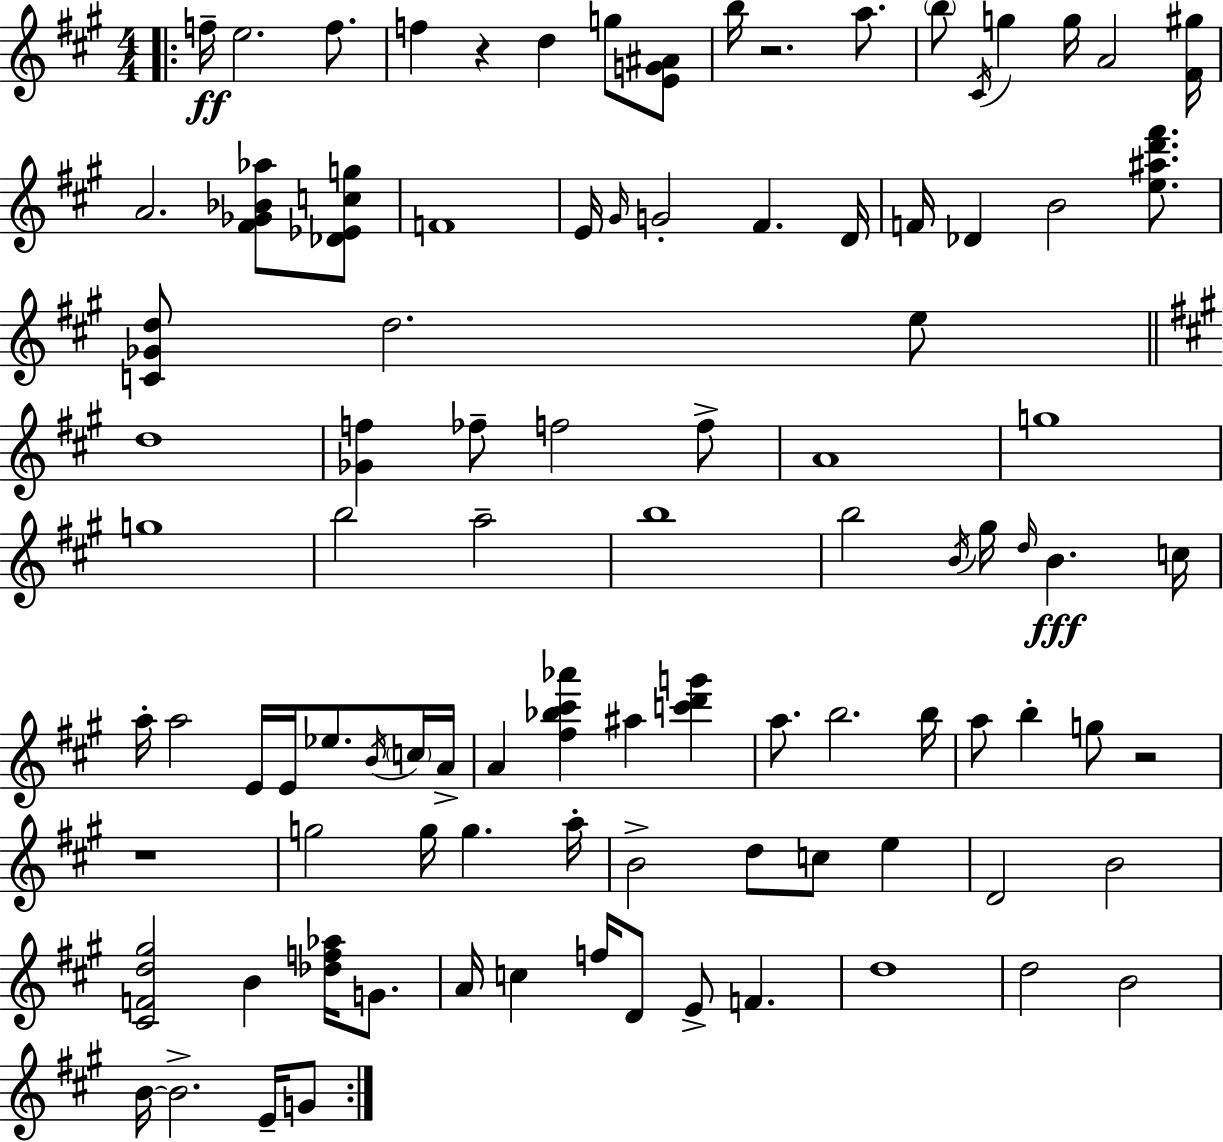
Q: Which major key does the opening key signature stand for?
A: A major